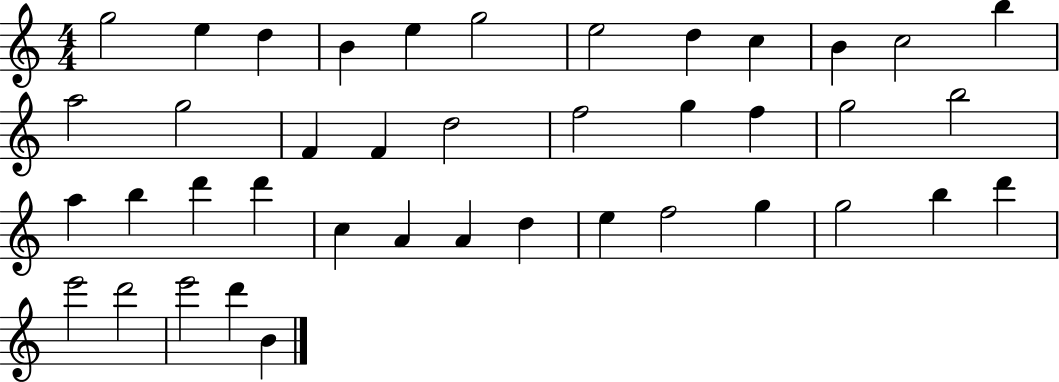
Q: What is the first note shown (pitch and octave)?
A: G5